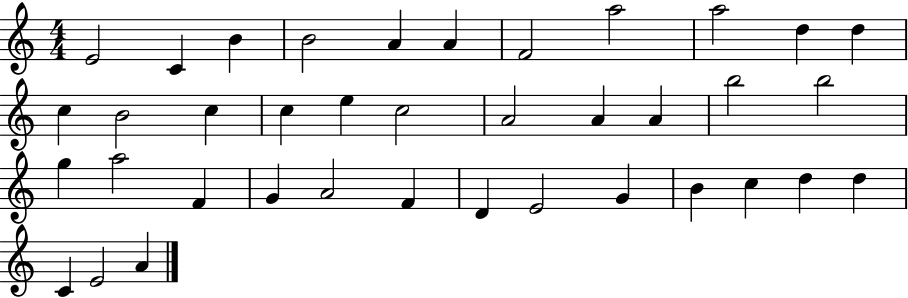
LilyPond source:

{
  \clef treble
  \numericTimeSignature
  \time 4/4
  \key c \major
  e'2 c'4 b'4 | b'2 a'4 a'4 | f'2 a''2 | a''2 d''4 d''4 | \break c''4 b'2 c''4 | c''4 e''4 c''2 | a'2 a'4 a'4 | b''2 b''2 | \break g''4 a''2 f'4 | g'4 a'2 f'4 | d'4 e'2 g'4 | b'4 c''4 d''4 d''4 | \break c'4 e'2 a'4 | \bar "|."
}